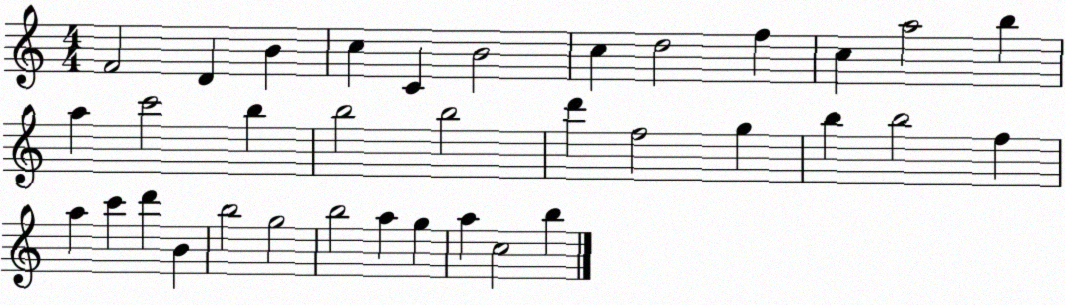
X:1
T:
M:4/4
L:1/8
K:C
F4 D2 B2 | c2 C2 B4 | c2 d4 f2 | c2 a4 b2 |
a2 c'4 b2 | b4 b4 | d'2 f4 g2 | b2 b4 f2 |
a2 c'2 d'2 B2 | b4 g4 | b4 a2 g2 | a2 c4 b2 |]